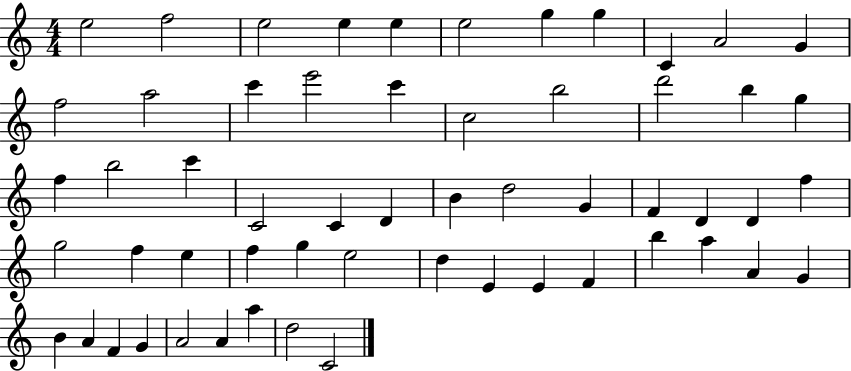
E5/h F5/h E5/h E5/q E5/q E5/h G5/q G5/q C4/q A4/h G4/q F5/h A5/h C6/q E6/h C6/q C5/h B5/h D6/h B5/q G5/q F5/q B5/h C6/q C4/h C4/q D4/q B4/q D5/h G4/q F4/q D4/q D4/q F5/q G5/h F5/q E5/q F5/q G5/q E5/h D5/q E4/q E4/q F4/q B5/q A5/q A4/q G4/q B4/q A4/q F4/q G4/q A4/h A4/q A5/q D5/h C4/h